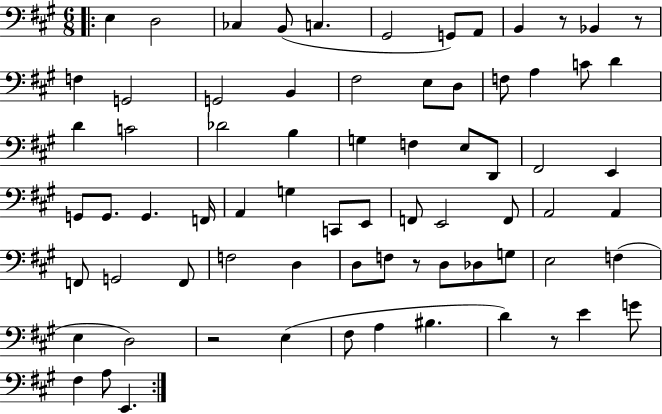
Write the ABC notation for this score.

X:1
T:
M:6/8
L:1/8
K:A clef=bass
|: E,2 D,4 | _C,2 (B,, =C,3 | G,,4 =G,,) A,, | B,,2 z _B,,2 z |
=F,2 =G,,4 | =G,,4 B,,2 | F,4 E, D, | =F, A,2 =C D2 |
D2 =C4 | _D4 B,2 | =G,2 =F,2 E, D,, | F,,4 E,,2 |
=G,, =G,,3/2 =G,,3 =F,,/2 | A,,2 =G,2 =C,, E,, | =F,, E,,4 =F,, | A,,4 A,,2 |
=F,, =G,,4 =F,, | =F,4 D,2 | D, =F, z D, _D, =G, | E,4 (=F,2 |
E,2 D,4) | z4 (E,2 | F, A,2 ^B,3 | D2) z E2 =G |
F,2 A, E,,3 :|